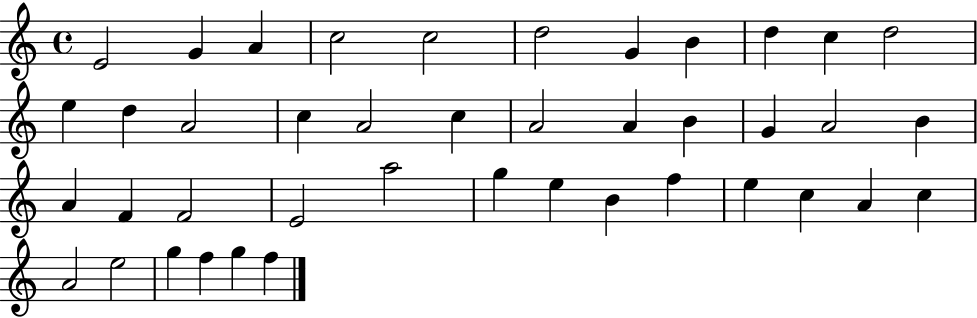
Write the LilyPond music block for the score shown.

{
  \clef treble
  \time 4/4
  \defaultTimeSignature
  \key c \major
  e'2 g'4 a'4 | c''2 c''2 | d''2 g'4 b'4 | d''4 c''4 d''2 | \break e''4 d''4 a'2 | c''4 a'2 c''4 | a'2 a'4 b'4 | g'4 a'2 b'4 | \break a'4 f'4 f'2 | e'2 a''2 | g''4 e''4 b'4 f''4 | e''4 c''4 a'4 c''4 | \break a'2 e''2 | g''4 f''4 g''4 f''4 | \bar "|."
}